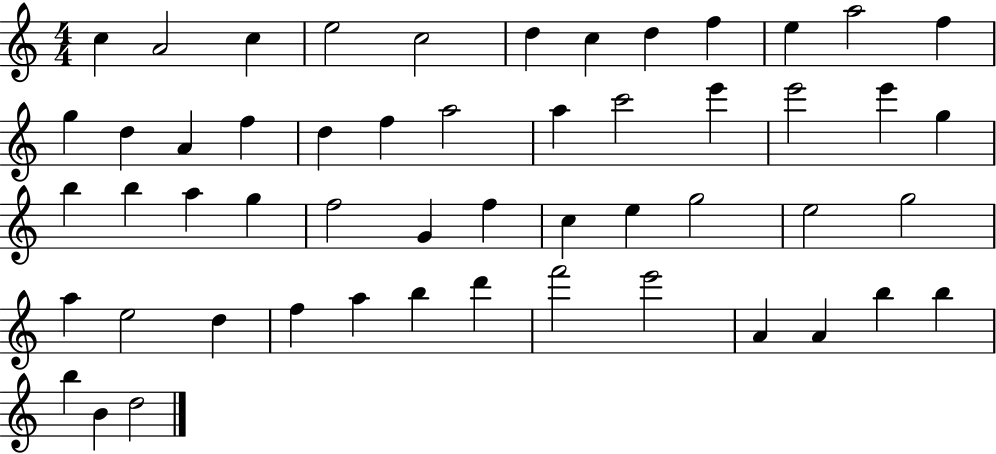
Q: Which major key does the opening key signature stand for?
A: C major